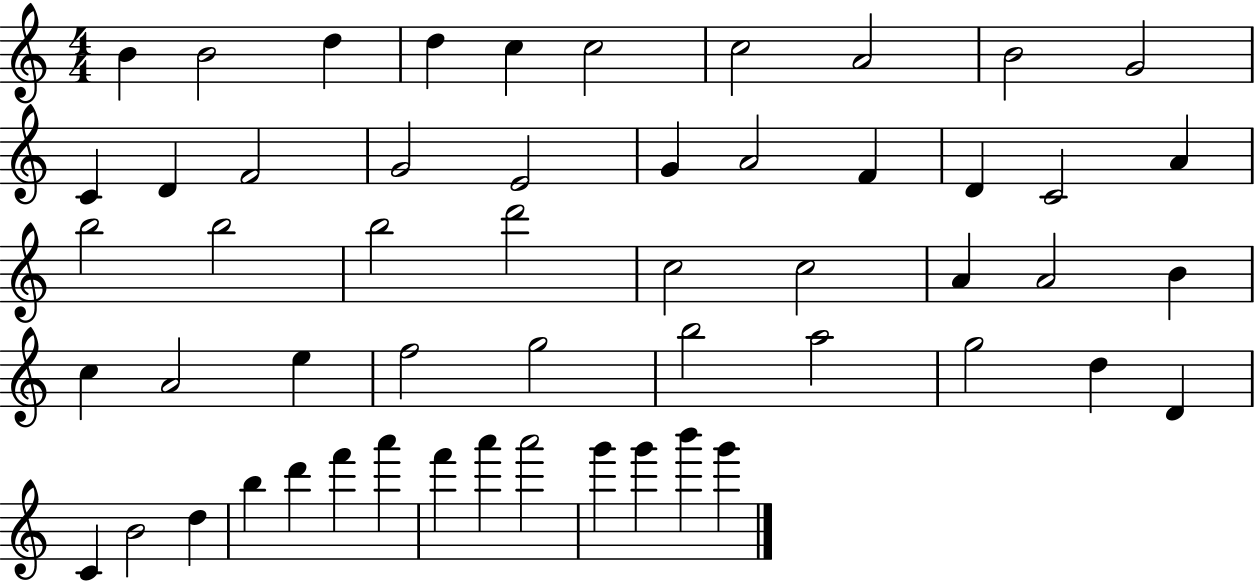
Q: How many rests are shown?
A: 0